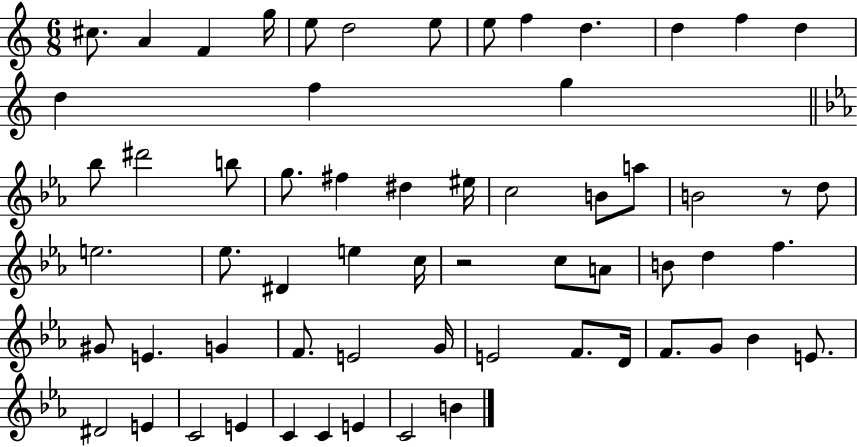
C#5/e. A4/q F4/q G5/s E5/e D5/h E5/e E5/e F5/q D5/q. D5/q F5/q D5/q D5/q F5/q G5/q Bb5/e D#6/h B5/e G5/e. F#5/q D#5/q E#5/s C5/h B4/e A5/e B4/h R/e D5/e E5/h. Eb5/e. D#4/q E5/q C5/s R/h C5/e A4/e B4/e D5/q F5/q. G#4/e E4/q. G4/q F4/e. E4/h G4/s E4/h F4/e. D4/s F4/e. G4/e Bb4/q E4/e. D#4/h E4/q C4/h E4/q C4/q C4/q E4/q C4/h B4/q